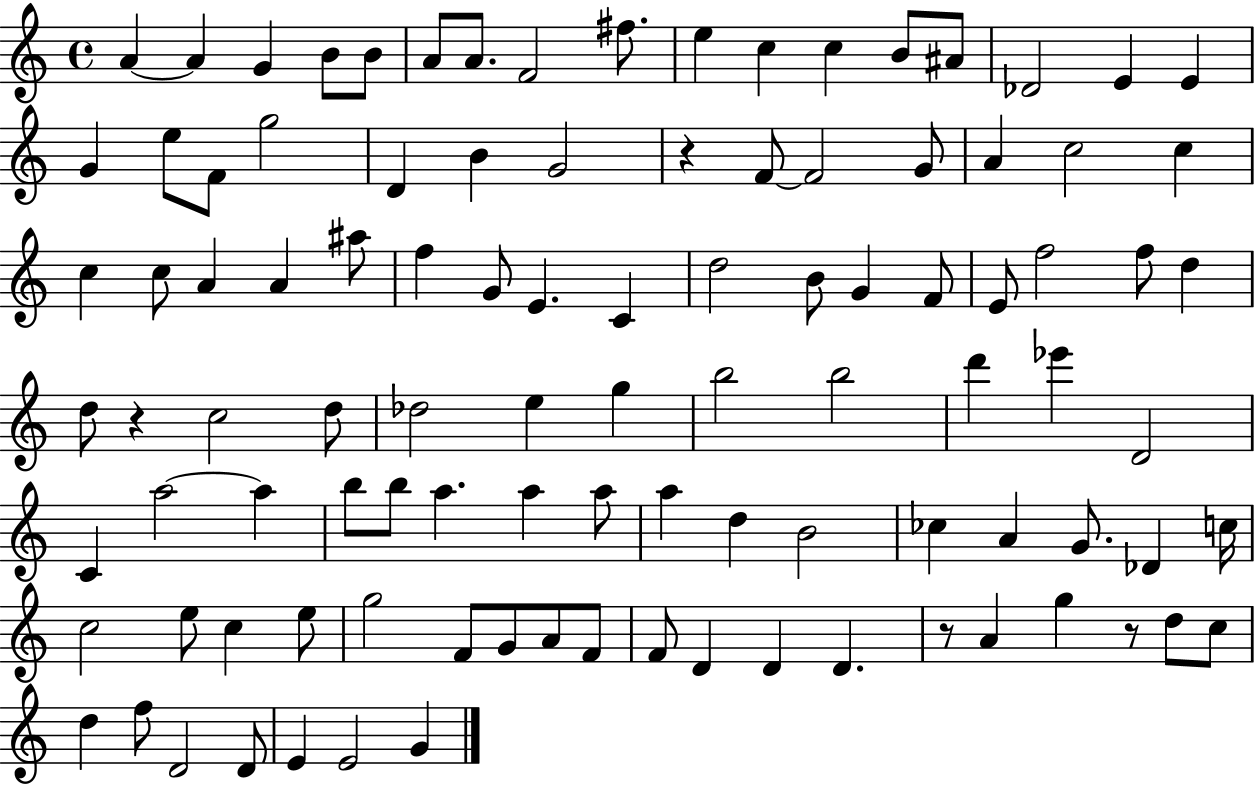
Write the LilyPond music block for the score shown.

{
  \clef treble
  \time 4/4
  \defaultTimeSignature
  \key c \major
  a'4~ a'4 g'4 b'8 b'8 | a'8 a'8. f'2 fis''8. | e''4 c''4 c''4 b'8 ais'8 | des'2 e'4 e'4 | \break g'4 e''8 f'8 g''2 | d'4 b'4 g'2 | r4 f'8~ f'2 g'8 | a'4 c''2 c''4 | \break c''4 c''8 a'4 a'4 ais''8 | f''4 g'8 e'4. c'4 | d''2 b'8 g'4 f'8 | e'8 f''2 f''8 d''4 | \break d''8 r4 c''2 d''8 | des''2 e''4 g''4 | b''2 b''2 | d'''4 ees'''4 d'2 | \break c'4 a''2~ a''4 | b''8 b''8 a''4. a''4 a''8 | a''4 d''4 b'2 | ces''4 a'4 g'8. des'4 c''16 | \break c''2 e''8 c''4 e''8 | g''2 f'8 g'8 a'8 f'8 | f'8 d'4 d'4 d'4. | r8 a'4 g''4 r8 d''8 c''8 | \break d''4 f''8 d'2 d'8 | e'4 e'2 g'4 | \bar "|."
}